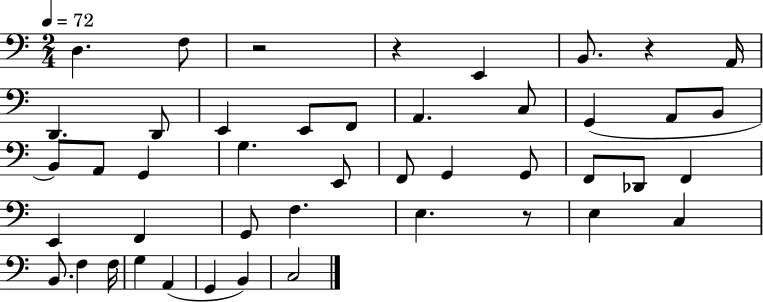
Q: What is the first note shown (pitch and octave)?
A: D3